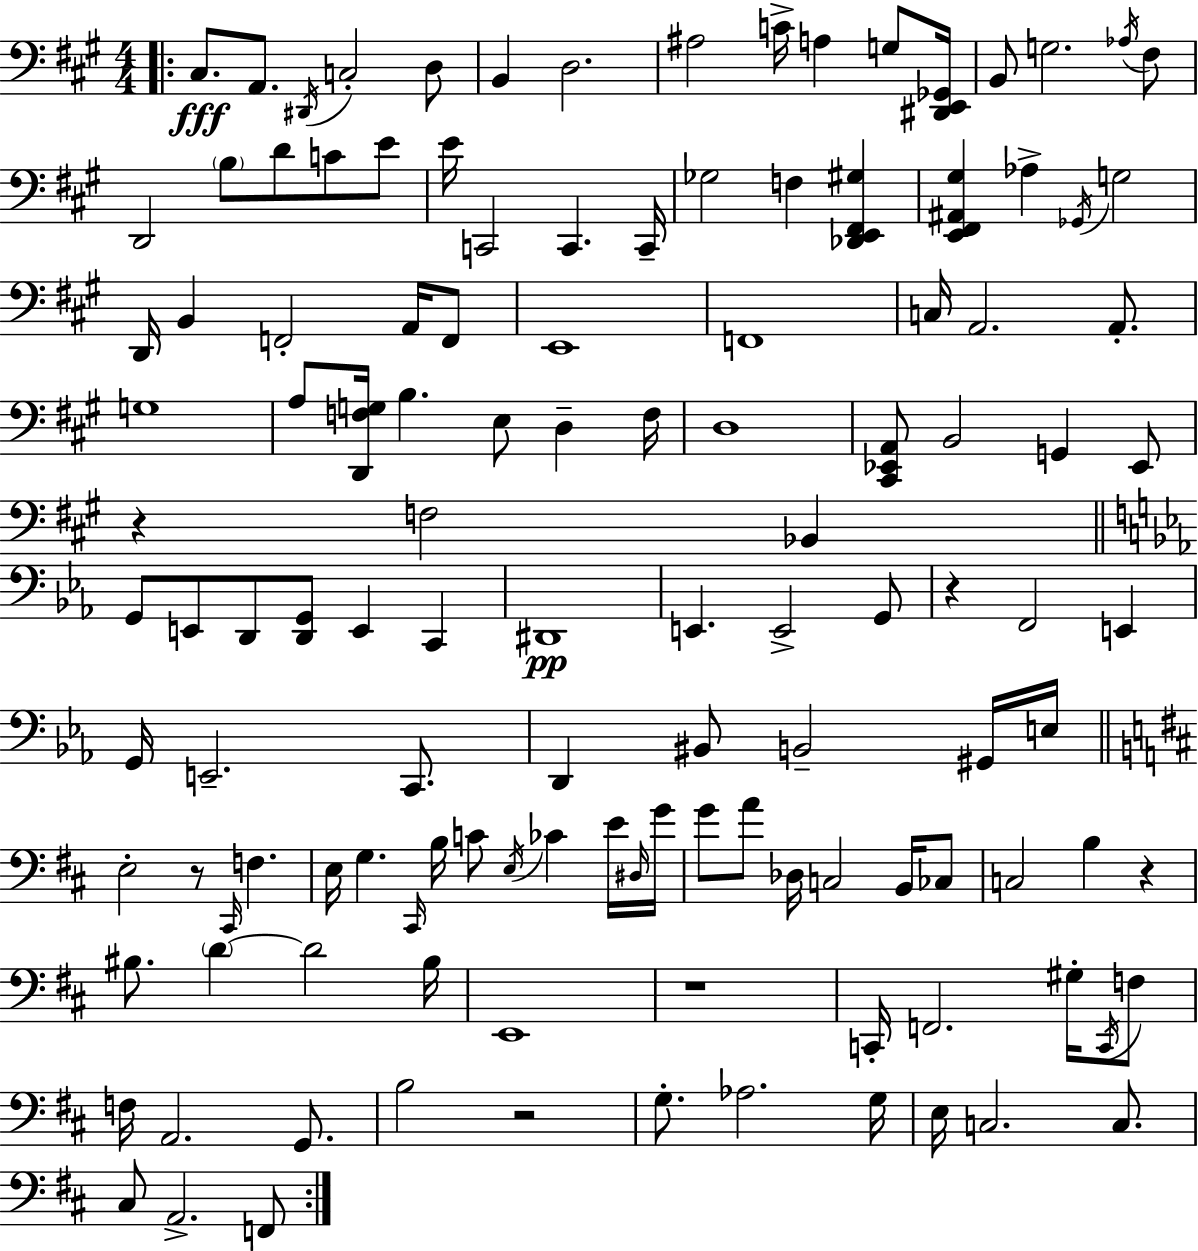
X:1
T:
M:4/4
L:1/8
K:A clef=bass
|: !fff!C,3/2 A,,3/2 {/^D,,/2} .=C,4 =D, | B,,2 D,6 | ^A,4 !accent!=C/2 =A,2 =G, [^D,,E,,_G,,]/2 | B,, =G,6 {/_A,/2} F, |
D,,4 B, D =C E | E/2 =C,,4 =C,,3 !tenuto!=C,,/2 | _G,4 =F,2 [_D,,E,,^F,,^G,]2 | [E,,F,,^A,,G,]2 !accent!_A,2 {/_G,,/2} =G,4 |
D,,/2 B,,2 .=F,,4 A,,/2 =F,, | E,,8 | =F,,8 | =C,/2 A,,6 .A,,3/2 |
=G,8 | A, [D,,=F,=G,]/2 B,3 E, !tenuto!D,2 =F,/2 | D,8 | [C,,_E,,A,,] B,,4 =G,,2 _E,, |
z2 =F,4 _B,,2 ||
K:Cm clef=bass
G,, =E,, D,, [D,,G,,] =E,,2 C,,2 | !pp!^D,,8 | =E,,3 !accent!=E,,4 G,, | z2 F,,4 =E,,2 |
G,,/2 !tenuto!=E,,6 C,,3/2 | D,,2 ^B,, !tenuto!=B,,4 ^G,,/2 =E,/2 ||
K:D clef=bass
.E,4 z {C,,/2} =F,3 | E,/2 G,3 {C,,/2} B,/2 =C {/E,/2} _C2 E/2 {^D,/2} G/2 | G A _D,/2 =C,4 B,,/2 _C, | =C,4 B,2 z2 |
^B,3/2 D2- D4 ^B,/2 | E,,8 | z8 | .=C,,/2 =F,,6 .^G,/2 {/=C,,/2} =F, |
=F,/2 A,,6 G,,3/2 | B,4 z4 | .G,3/2 _A,6 G,/2 | E,/2 =C,6 =C,3/2 |
C, !accent!A,,6 =F,, :|